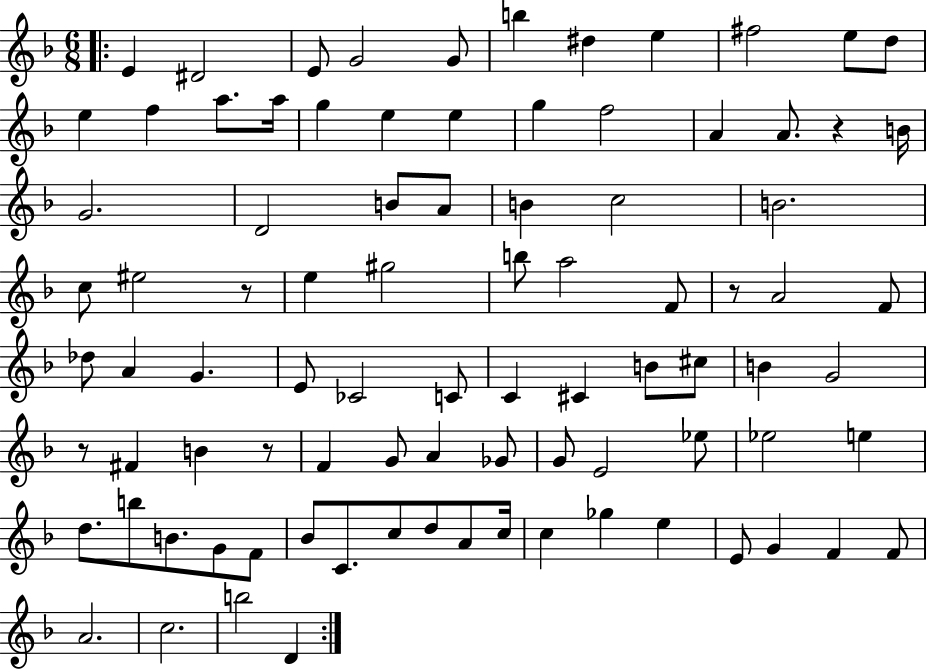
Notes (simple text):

E4/q D#4/h E4/e G4/h G4/e B5/q D#5/q E5/q F#5/h E5/e D5/e E5/q F5/q A5/e. A5/s G5/q E5/q E5/q G5/q F5/h A4/q A4/e. R/q B4/s G4/h. D4/h B4/e A4/e B4/q C5/h B4/h. C5/e E#5/h R/e E5/q G#5/h B5/e A5/h F4/e R/e A4/h F4/e Db5/e A4/q G4/q. E4/e Cb4/h C4/e C4/q C#4/q B4/e C#5/e B4/q G4/h R/e F#4/q B4/q R/e F4/q G4/e A4/q Gb4/e G4/e E4/h Eb5/e Eb5/h E5/q D5/e. B5/e B4/e. G4/e F4/e Bb4/e C4/e. C5/e D5/e A4/e C5/s C5/q Gb5/q E5/q E4/e G4/q F4/q F4/e A4/h. C5/h. B5/h D4/q